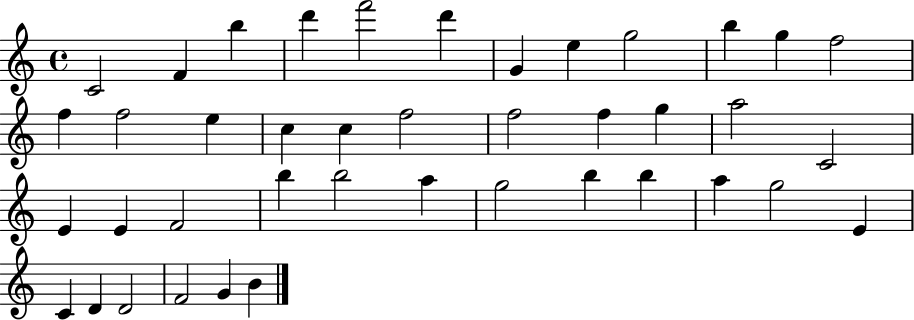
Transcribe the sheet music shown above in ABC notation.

X:1
T:
M:C
L:1/8
K:C
C4 F2 b2 | d'2 f'4 d'2 | G2 e2 g4 | b2 g2 f4 |
f2 f4 e2 | c2 c2 f4 | f4 f2 g2 | a4 C4 |
E2 E2 F4 | b2 b4 a2 | g4 b2 b2 | a2 g4 E2 |
C2 D2 D4 | F4 G2 B2 |]